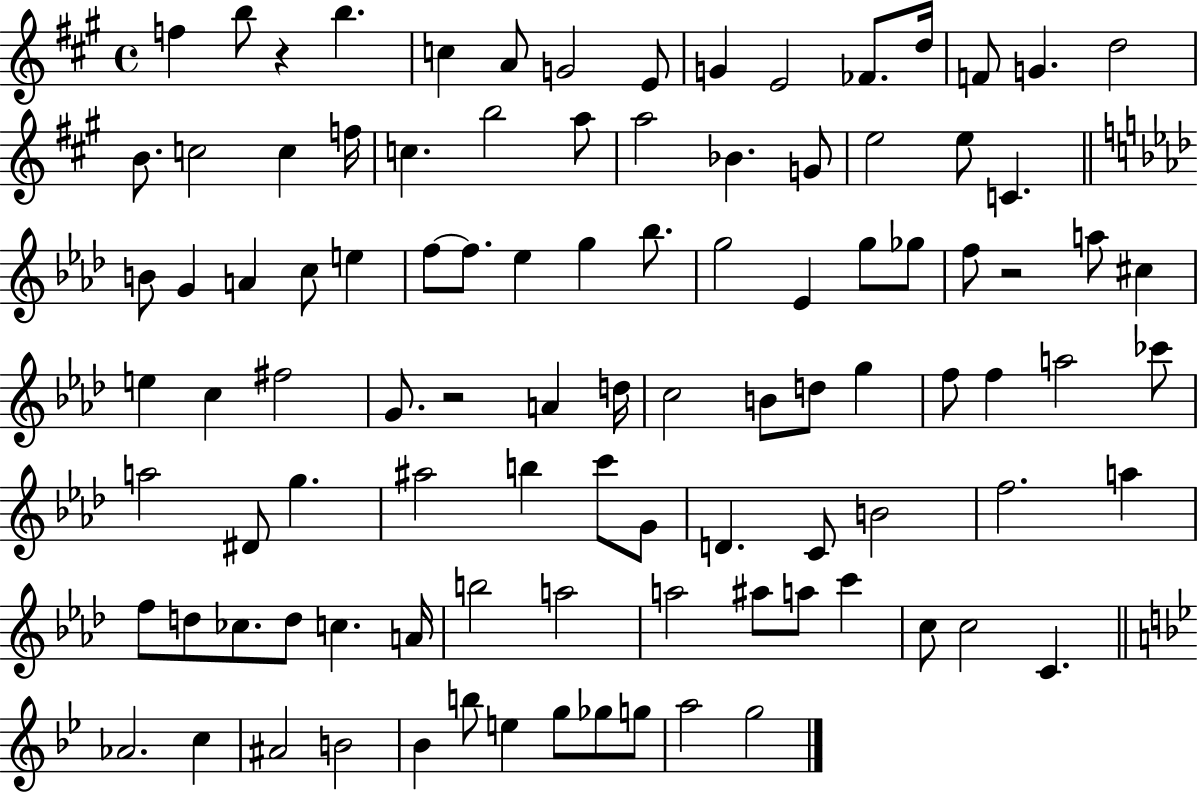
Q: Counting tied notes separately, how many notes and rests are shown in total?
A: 100